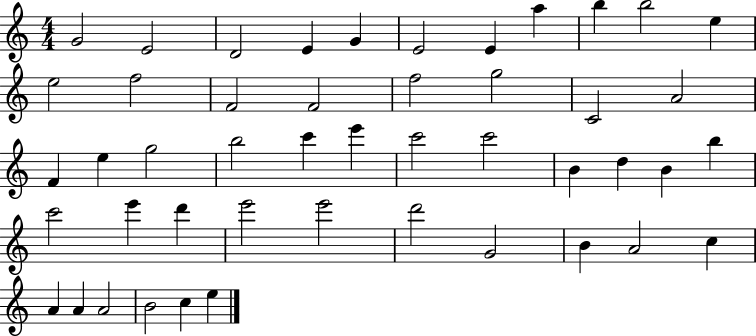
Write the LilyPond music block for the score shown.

{
  \clef treble
  \numericTimeSignature
  \time 4/4
  \key c \major
  g'2 e'2 | d'2 e'4 g'4 | e'2 e'4 a''4 | b''4 b''2 e''4 | \break e''2 f''2 | f'2 f'2 | f''2 g''2 | c'2 a'2 | \break f'4 e''4 g''2 | b''2 c'''4 e'''4 | c'''2 c'''2 | b'4 d''4 b'4 b''4 | \break c'''2 e'''4 d'''4 | e'''2 e'''2 | d'''2 g'2 | b'4 a'2 c''4 | \break a'4 a'4 a'2 | b'2 c''4 e''4 | \bar "|."
}